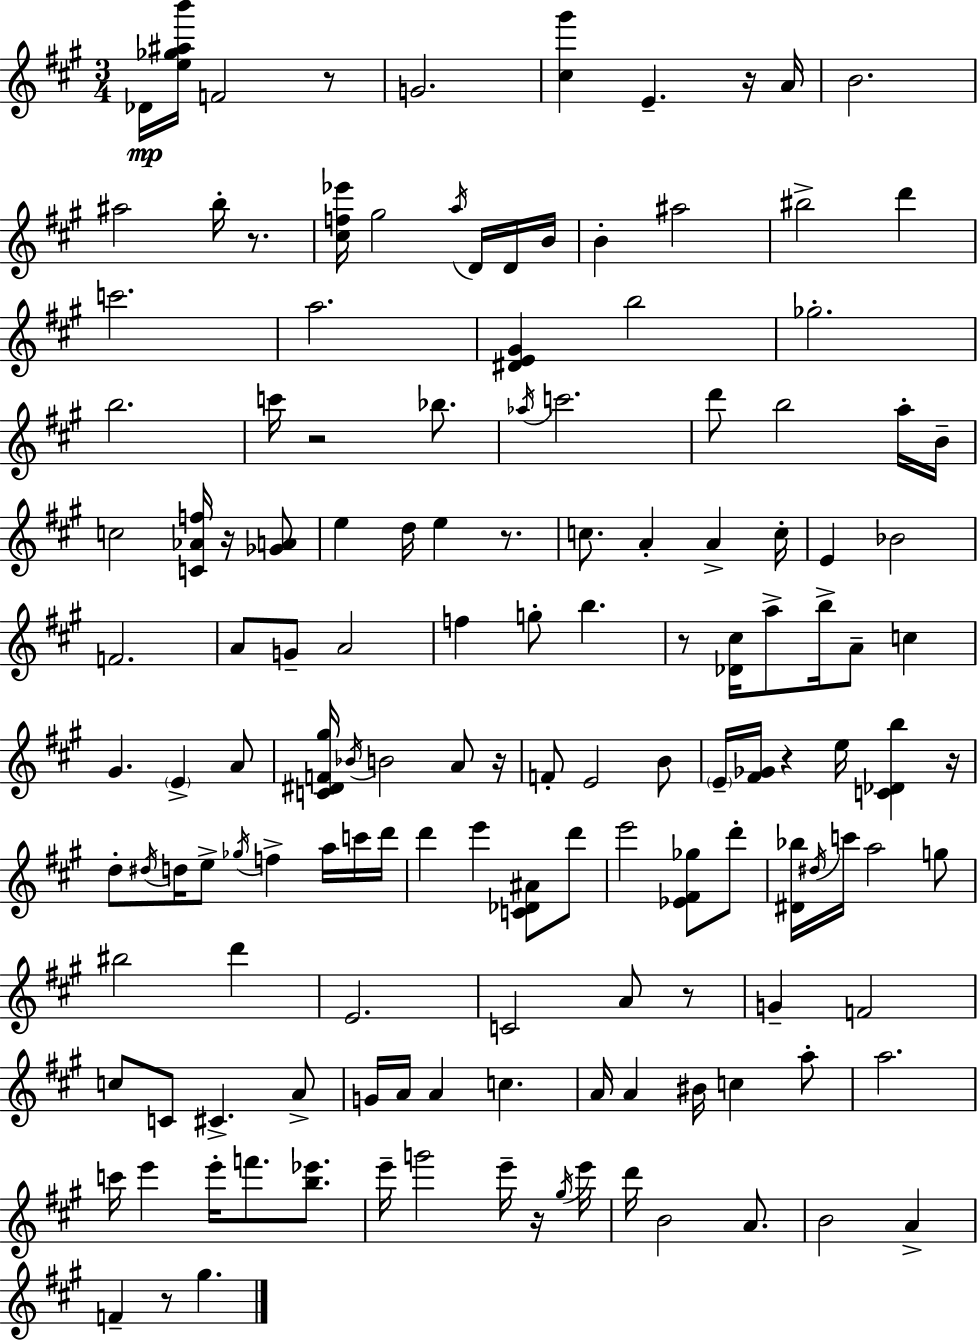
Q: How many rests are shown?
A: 13